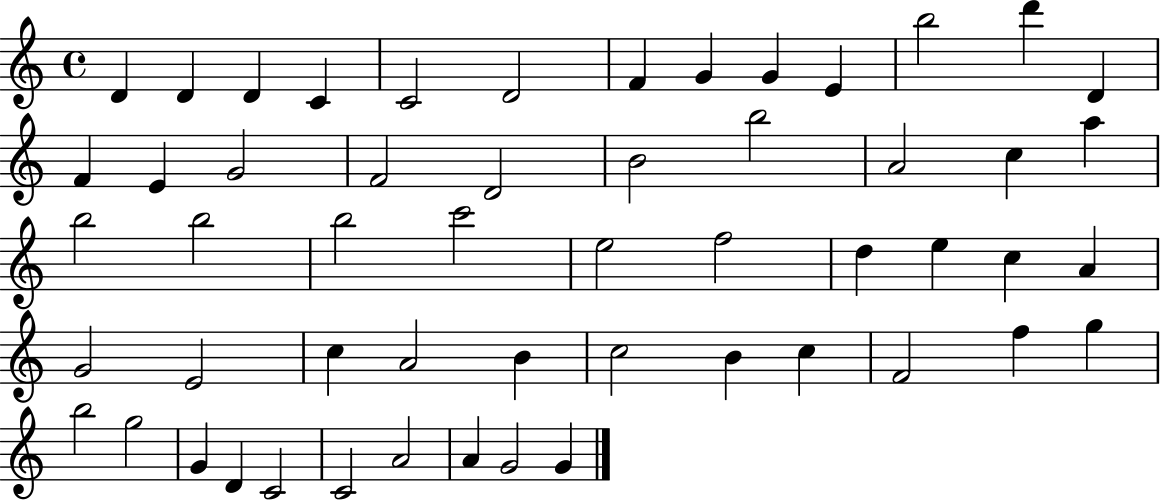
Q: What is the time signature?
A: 4/4